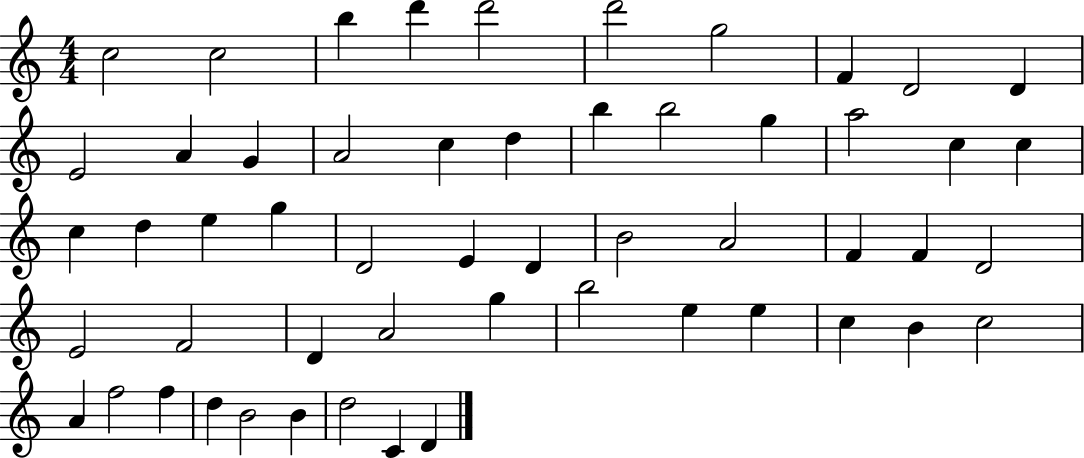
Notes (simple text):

C5/h C5/h B5/q D6/q D6/h D6/h G5/h F4/q D4/h D4/q E4/h A4/q G4/q A4/h C5/q D5/q B5/q B5/h G5/q A5/h C5/q C5/q C5/q D5/q E5/q G5/q D4/h E4/q D4/q B4/h A4/h F4/q F4/q D4/h E4/h F4/h D4/q A4/h G5/q B5/h E5/q E5/q C5/q B4/q C5/h A4/q F5/h F5/q D5/q B4/h B4/q D5/h C4/q D4/q